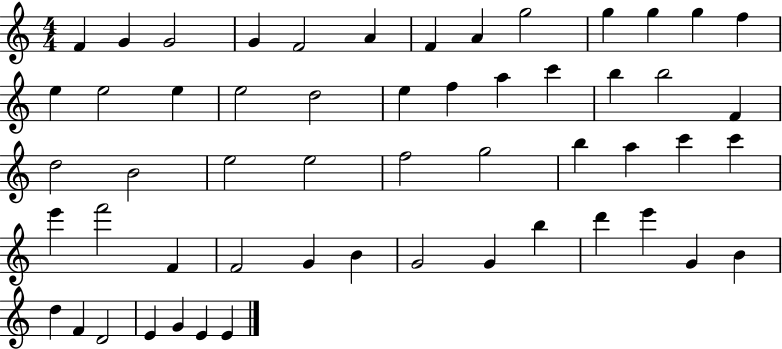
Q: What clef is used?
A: treble